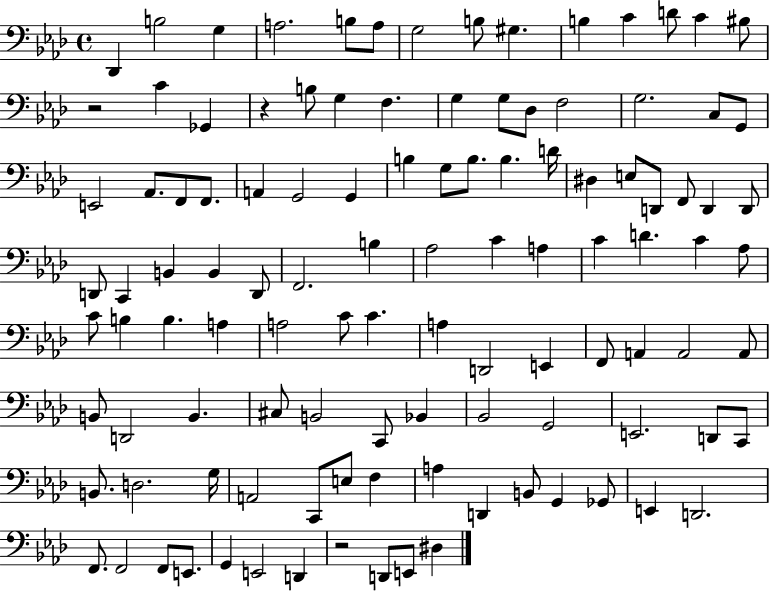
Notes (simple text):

Db2/q B3/h G3/q A3/h. B3/e A3/e G3/h B3/e G#3/q. B3/q C4/q D4/e C4/q B#3/e R/h C4/q Gb2/q R/q B3/e G3/q F3/q. G3/q G3/e Db3/e F3/h G3/h. C3/e G2/e E2/h Ab2/e. F2/e F2/e. A2/q G2/h G2/q B3/q G3/e B3/e. B3/q. D4/s D#3/q E3/e D2/e F2/e D2/q D2/e D2/e C2/q B2/q B2/q D2/e F2/h. B3/q Ab3/h C4/q A3/q C4/q D4/q. C4/q Ab3/e C4/e B3/q B3/q. A3/q A3/h C4/e C4/q. A3/q D2/h E2/q F2/e A2/q A2/h A2/e B2/e D2/h B2/q. C#3/e B2/h C2/e Bb2/q Bb2/h G2/h E2/h. D2/e C2/e B2/e. D3/h. G3/s A2/h C2/e E3/e F3/q A3/q D2/q B2/e G2/q Gb2/e E2/q D2/h. F2/e. F2/h F2/e E2/e. G2/q E2/h D2/q R/h D2/e E2/e D#3/q